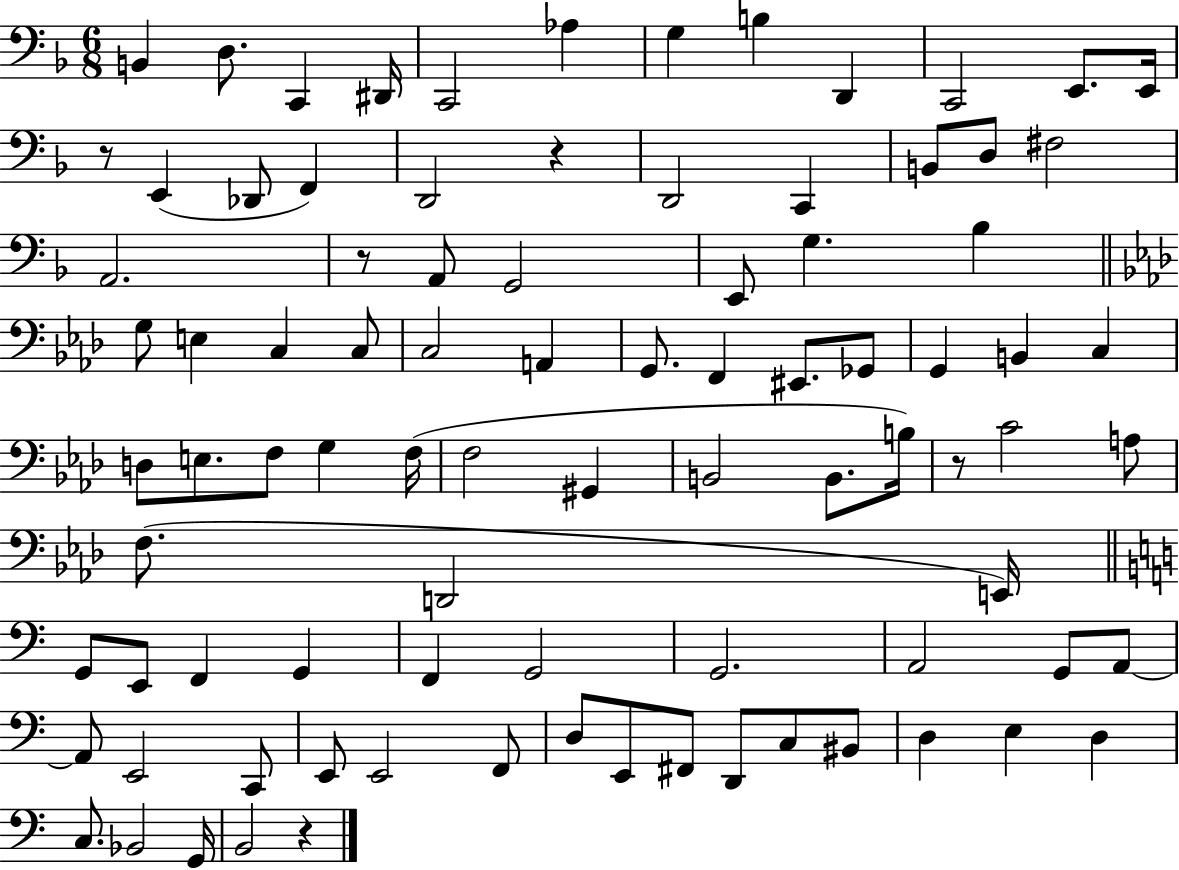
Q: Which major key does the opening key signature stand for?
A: F major